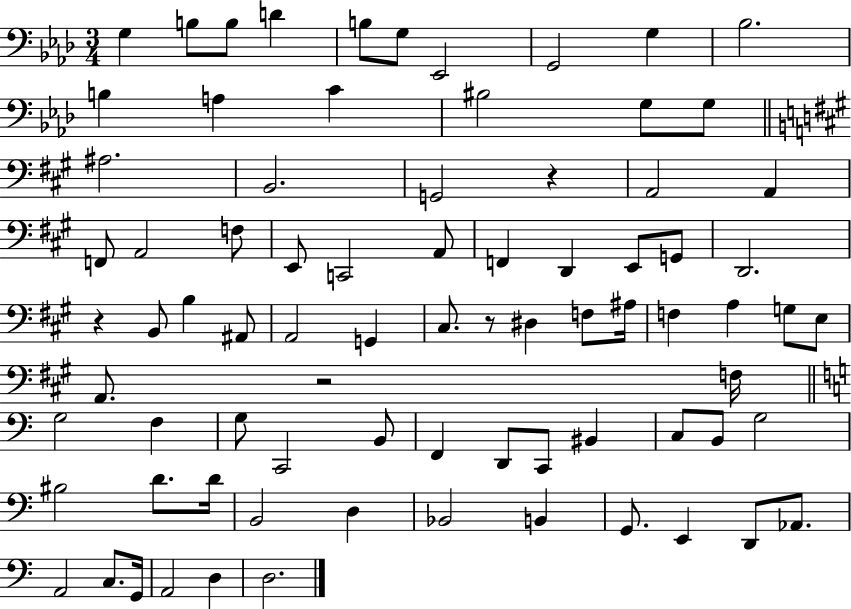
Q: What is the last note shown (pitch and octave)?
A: D3